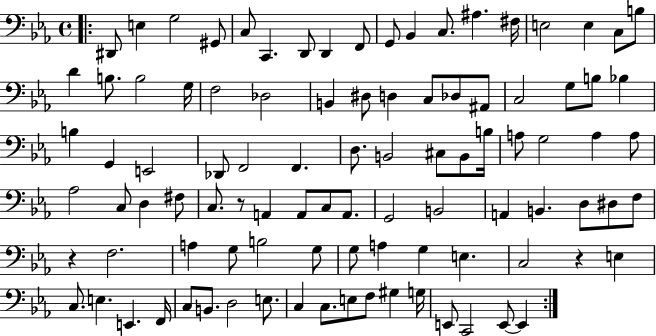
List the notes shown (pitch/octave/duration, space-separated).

D#2/e E3/q G3/h G#2/e C3/e C2/q. D2/e D2/q F2/e G2/e Bb2/q C3/e. A#3/q. F#3/s E3/h E3/q C3/e B3/e D4/q B3/e. B3/h G3/s F3/h Db3/h B2/q D#3/e D3/q C3/e Db3/e A#2/e C3/h G3/e B3/e Bb3/q B3/q G2/q E2/h Db2/e F2/h F2/q. D3/e. B2/h C#3/e B2/e B3/s A3/e G3/h A3/q A3/e Ab3/h C3/e D3/q F#3/e C3/e. R/e A2/q A2/e C3/e A2/e. G2/h B2/h A2/q B2/q. D3/e D#3/e F3/e R/q F3/h. A3/q G3/e B3/h G3/e G3/e A3/q G3/q E3/q. C3/h R/q E3/q C3/e. E3/q. E2/q. F2/s C3/e B2/e. D3/h E3/e. C3/q C3/e. E3/e F3/e G#3/q G3/s E2/e C2/h E2/e E2/q